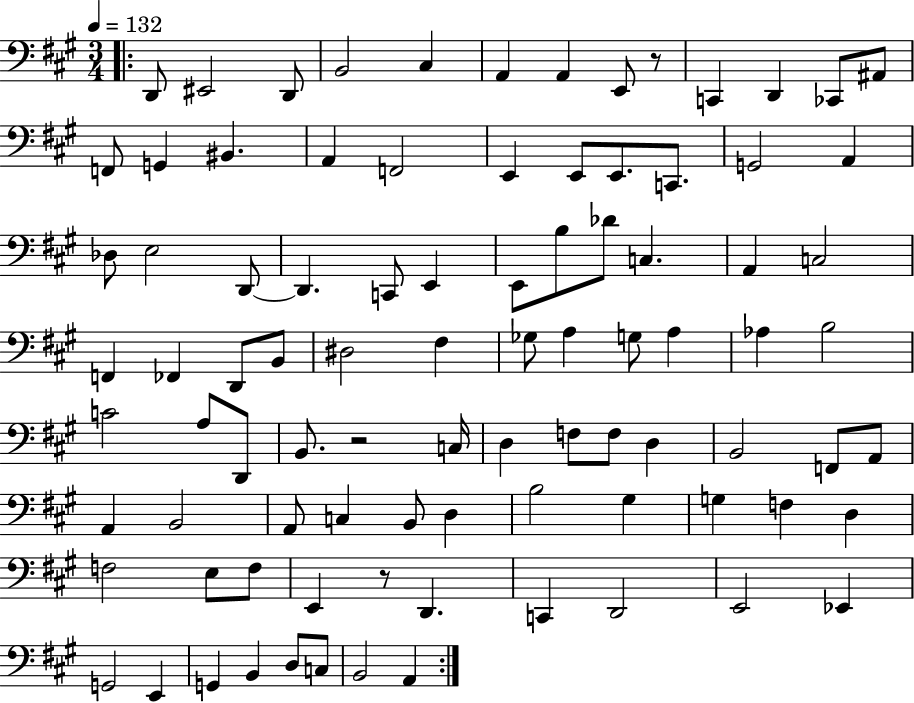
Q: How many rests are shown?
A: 3